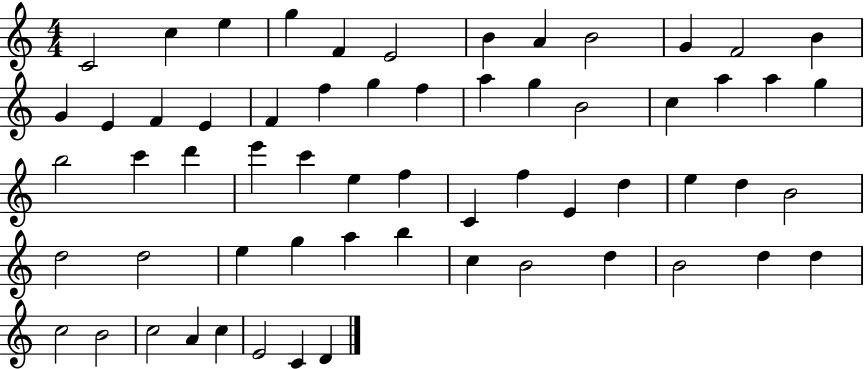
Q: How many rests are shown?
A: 0